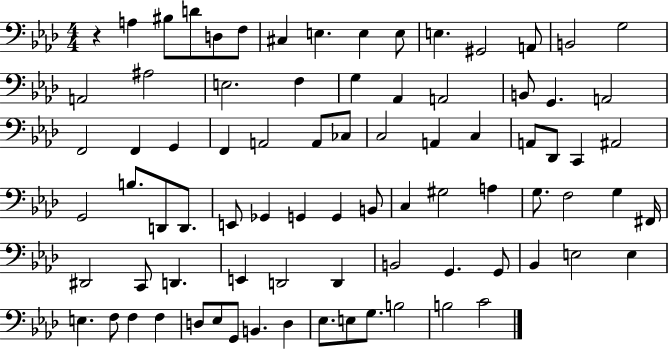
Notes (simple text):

R/q A3/q B#3/e D4/e D3/e F3/e C#3/q E3/q. E3/q E3/e E3/q. G#2/h A2/e B2/h G3/h A2/h A#3/h E3/h. F3/q G3/q Ab2/q A2/h B2/e G2/q. A2/h F2/h F2/q G2/q F2/q A2/h A2/e Cb3/e C3/h A2/q C3/q A2/e Db2/e C2/q A#2/h G2/h B3/e. D2/e D2/e. E2/e Gb2/q G2/q G2/q B2/e C3/q G#3/h A3/q G3/e. F3/h G3/q F#2/s D#2/h C2/e D2/q. E2/q D2/h D2/q B2/h G2/q. G2/e Bb2/q E3/h E3/q E3/q. F3/e F3/q F3/q D3/e Eb3/e G2/e B2/q. D3/q Eb3/e. E3/e G3/e. B3/h B3/h C4/h